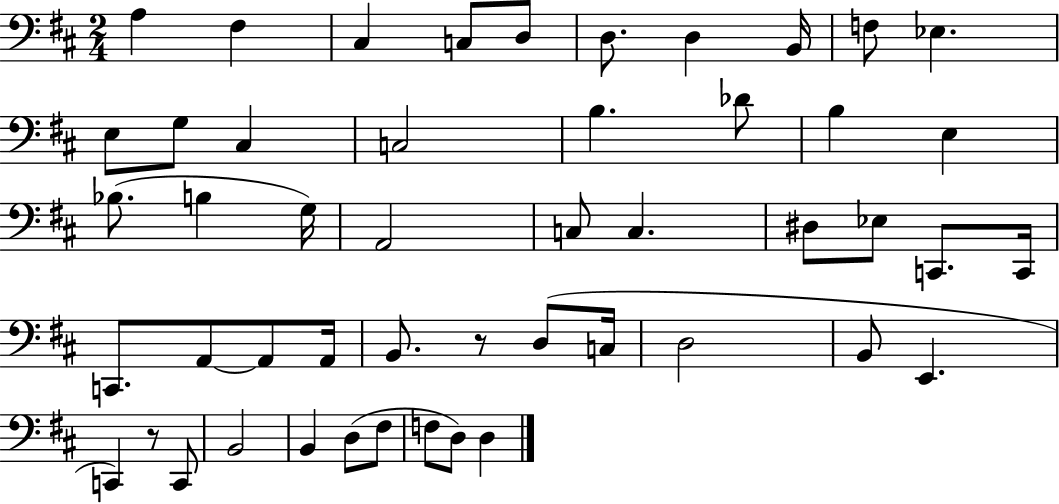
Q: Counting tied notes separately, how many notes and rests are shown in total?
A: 49